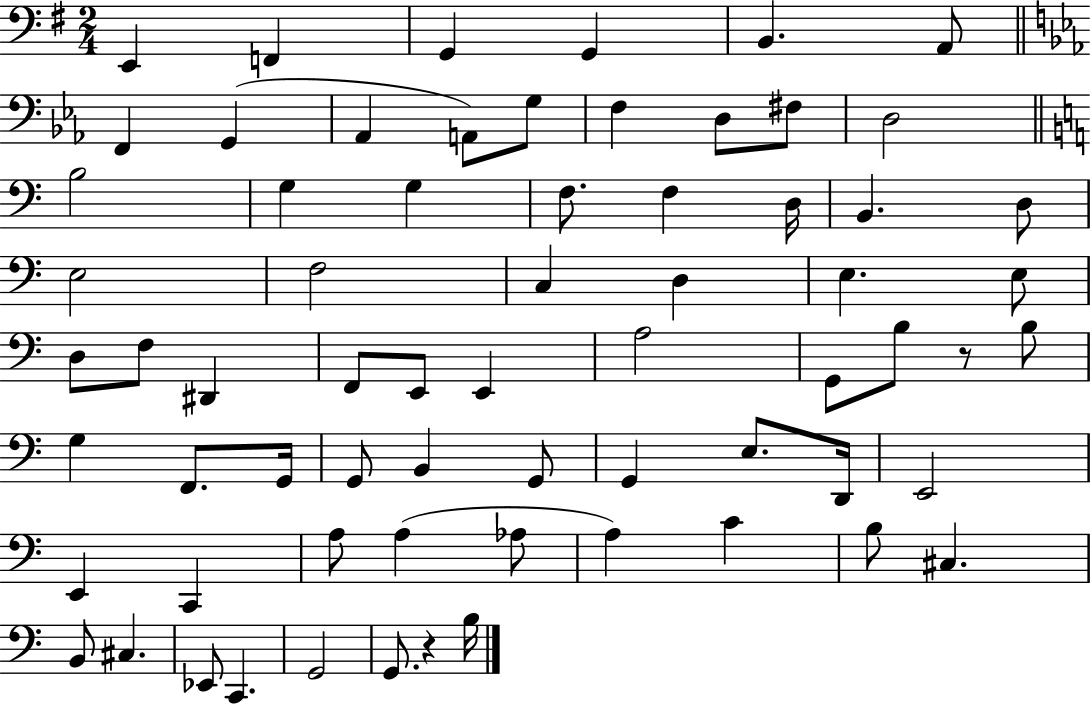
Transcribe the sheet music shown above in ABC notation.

X:1
T:
M:2/4
L:1/8
K:G clef=bass
E,,2 =F,,2 | G,,2 G,,2 | B,,3 A,, ||
K:Eb clef=bass
F,,2 (G,,2 | A,,2 =A,,) G, | F,2 D, ^F, | D,4 ||
K:Am clef=bass
B,4 | G,2 G,2 | F,3/2 F,2 D,/2 | B,,3 D, |
E,4 | F,4 | C,2 D,2 | E,3 E, |
D, F, ^D,,2 | F,, E,, E,,2 | A,4 | G,, B, z B, |
G,2 F,,3/2 G,,/2 | G,, B,,2 G,, | G,,2 E,3/2 D,,/2 | E,,4 |
E,,2 C,,2 | A, (A,2 _A, | A,2) C2 | B, ^C,3 |
B,, ^C,3 | _E,, C,,3 | G,,4 | G,,3/2 z2 B,/2 |]